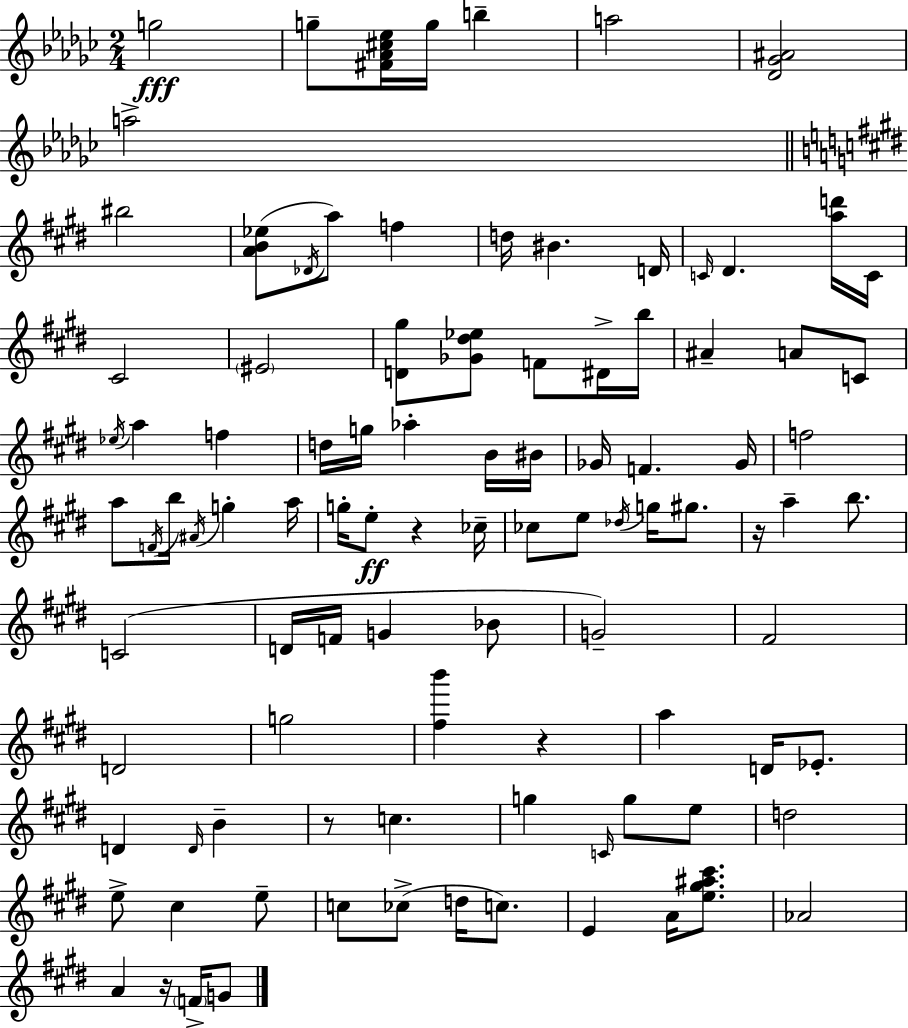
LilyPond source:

{
  \clef treble
  \numericTimeSignature
  \time 2/4
  \key ees \minor
  g''2\fff | g''8-- <fis' aes' cis'' ees''>16 g''16 b''4-- | a''2 | <des' ges' ais'>2 | \break a''2-> | \bar "||" \break \key e \major bis''2 | <a' b' ees''>8( \acciaccatura { des'16 } a''8) f''4 | d''16 bis'4. d'16 | \grace { c'16 } dis'4. <a'' d'''>16 c'16 | \break cis'2 | \parenthesize eis'2 | <d' gis''>8 <ges' dis'' ees''>8 f'8 dis'16-> b''16 | ais'4-- a'8 c'8 | \break \acciaccatura { ees''16 } a''4 f''4 | d''16 g''16 aes''4-. b'16 bis'16 | ges'16 f'4. ges'16 | f''2 | \break a''8 \acciaccatura { f'16 } b''16 \acciaccatura { ais'16 } g''4-. a''16 | g''16-. e''8-.\ff r4 ces''16-- | ces''8 e''8 \acciaccatura { des''16 } g''16 gis''8. | r16 a''4-- b''8. | \break c'2( | d'16 f'16 g'4 bes'8 | g'2--) | fis'2 | \break d'2 | g''2 | <fis'' b'''>4 r4 | a''4 d'16 ees'8.-. | \break d'4 \grace { d'16 } b'4-- | r8 c''4. | g''4 \grace { c'16 } g''8 e''8 | d''2 | \break e''8-> cis''4 e''8-- | c''8 ces''8->( d''16 c''8.) | e'4 a'16 <e'' gis'' ais'' cis'''>8. | aes'2 | \break a'4 r16 \parenthesize f'16-> g'8 | \bar "|."
}